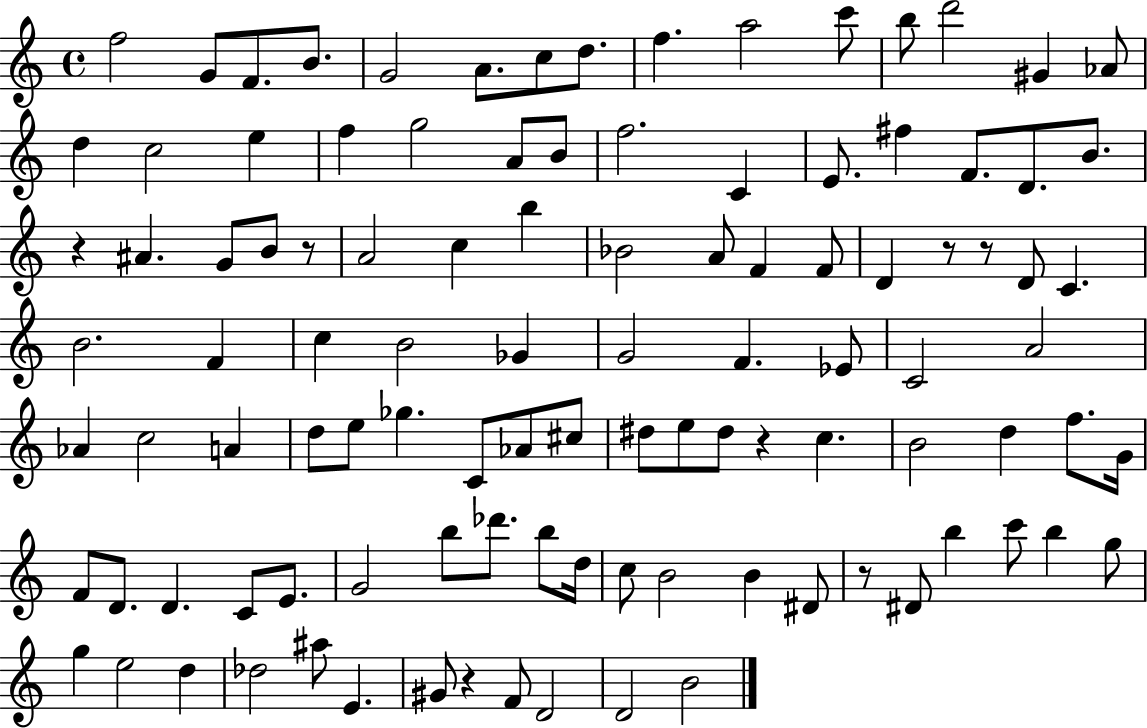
{
  \clef treble
  \time 4/4
  \defaultTimeSignature
  \key c \major
  f''2 g'8 f'8. b'8. | g'2 a'8. c''8 d''8. | f''4. a''2 c'''8 | b''8 d'''2 gis'4 aes'8 | \break d''4 c''2 e''4 | f''4 g''2 a'8 b'8 | f''2. c'4 | e'8. fis''4 f'8. d'8. b'8. | \break r4 ais'4. g'8 b'8 r8 | a'2 c''4 b''4 | bes'2 a'8 f'4 f'8 | d'4 r8 r8 d'8 c'4. | \break b'2. f'4 | c''4 b'2 ges'4 | g'2 f'4. ees'8 | c'2 a'2 | \break aes'4 c''2 a'4 | d''8 e''8 ges''4. c'8 aes'8 cis''8 | dis''8 e''8 dis''8 r4 c''4. | b'2 d''4 f''8. g'16 | \break f'8 d'8. d'4. c'8 e'8. | g'2 b''8 des'''8. b''8 d''16 | c''8 b'2 b'4 dis'8 | r8 dis'8 b''4 c'''8 b''4 g''8 | \break g''4 e''2 d''4 | des''2 ais''8 e'4. | gis'8 r4 f'8 d'2 | d'2 b'2 | \break \bar "|."
}